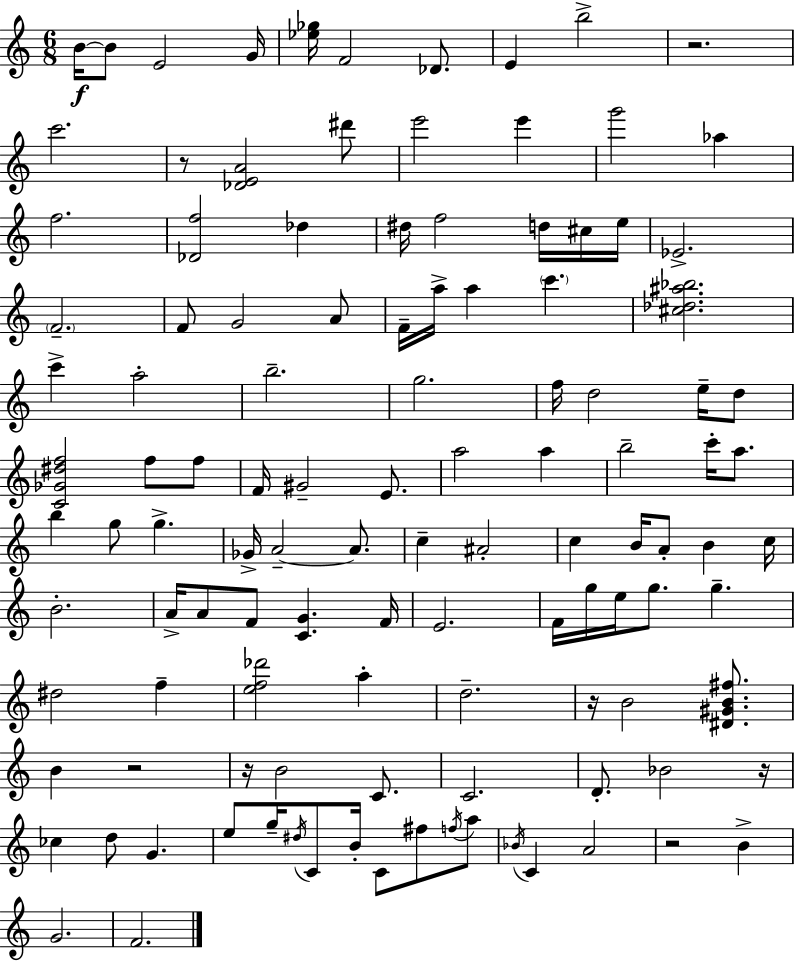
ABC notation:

X:1
T:
M:6/8
L:1/8
K:Am
!f!B/2- B E4 G/2 | [_e_g]/2 F4 _D3/2 | E2 !accent!b4 | z6 |
c'6 | z [_DEA]4 ^d' | e'4 e'2 | g'4 _a2 |
f6 | [_Df]4 _d2 | ^d/2 f4 =d/2 ^c/2 e/2 | !accent!_E6 |
!tenuto!F6 | F G4 A | !tenuto!F/2 !accent!a/2 a2 c'3 | [^c_d^a_b]6 |
!accent!c'2 .a4 | !tenuto!b6 | g6 | f/2 d4 !tenuto!e/2 d |
[C_G^df]4 f f | F/2 !tenuto!^G4 E3/2 | a4 a2 | !tenuto!b4 .c'/2 a3/2 |
b2 g !accent!g3 | !accent!_G/2 !tenuto!A4- A3/2 | !tenuto!c2 .^A4 | c2 B/2 .A B2 c/2 |
.B6 | !accent!A/2 A F [CG]3 F/2 | E6 | F/2 g/2 e/2 g3/2 !tenuto!g3 |
^d4 !tenuto!f2 | [ef_d']4 .a2 | !tenuto!d6 | z/2 B4 [^D^GB^f]3/2 |
B2 z4 | z/2 B4 C3/2 | C6 | .D3/2 _B4 z/2 |
_c2 d G3 | e !tenuto!g/2 {/^d/2} C .B/2 C ^f {/=f/2} a | {/_B/2} C2 A4 | z4 !accent!B2 |
G6 | F6 |]